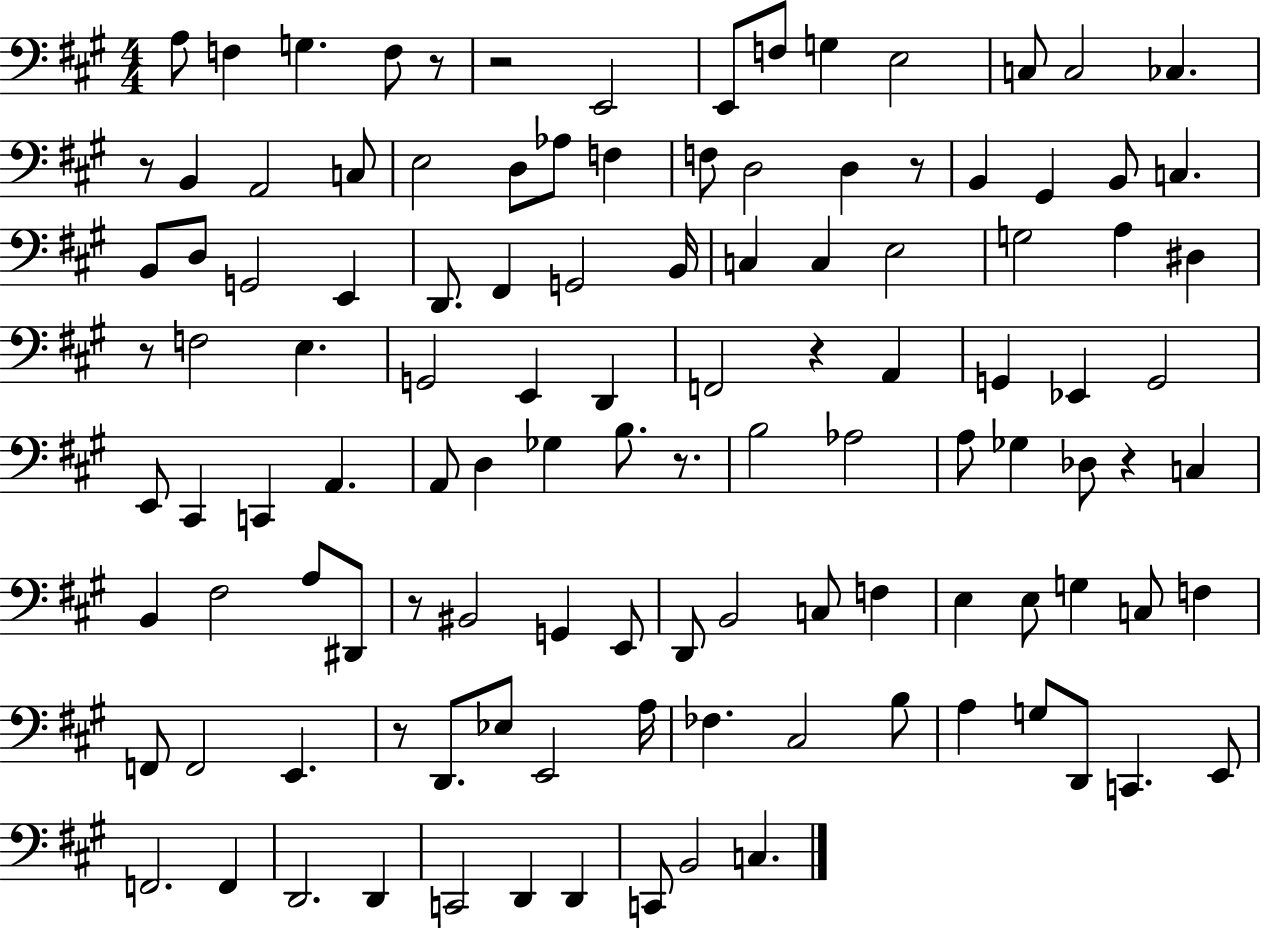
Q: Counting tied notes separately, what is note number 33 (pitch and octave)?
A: G2